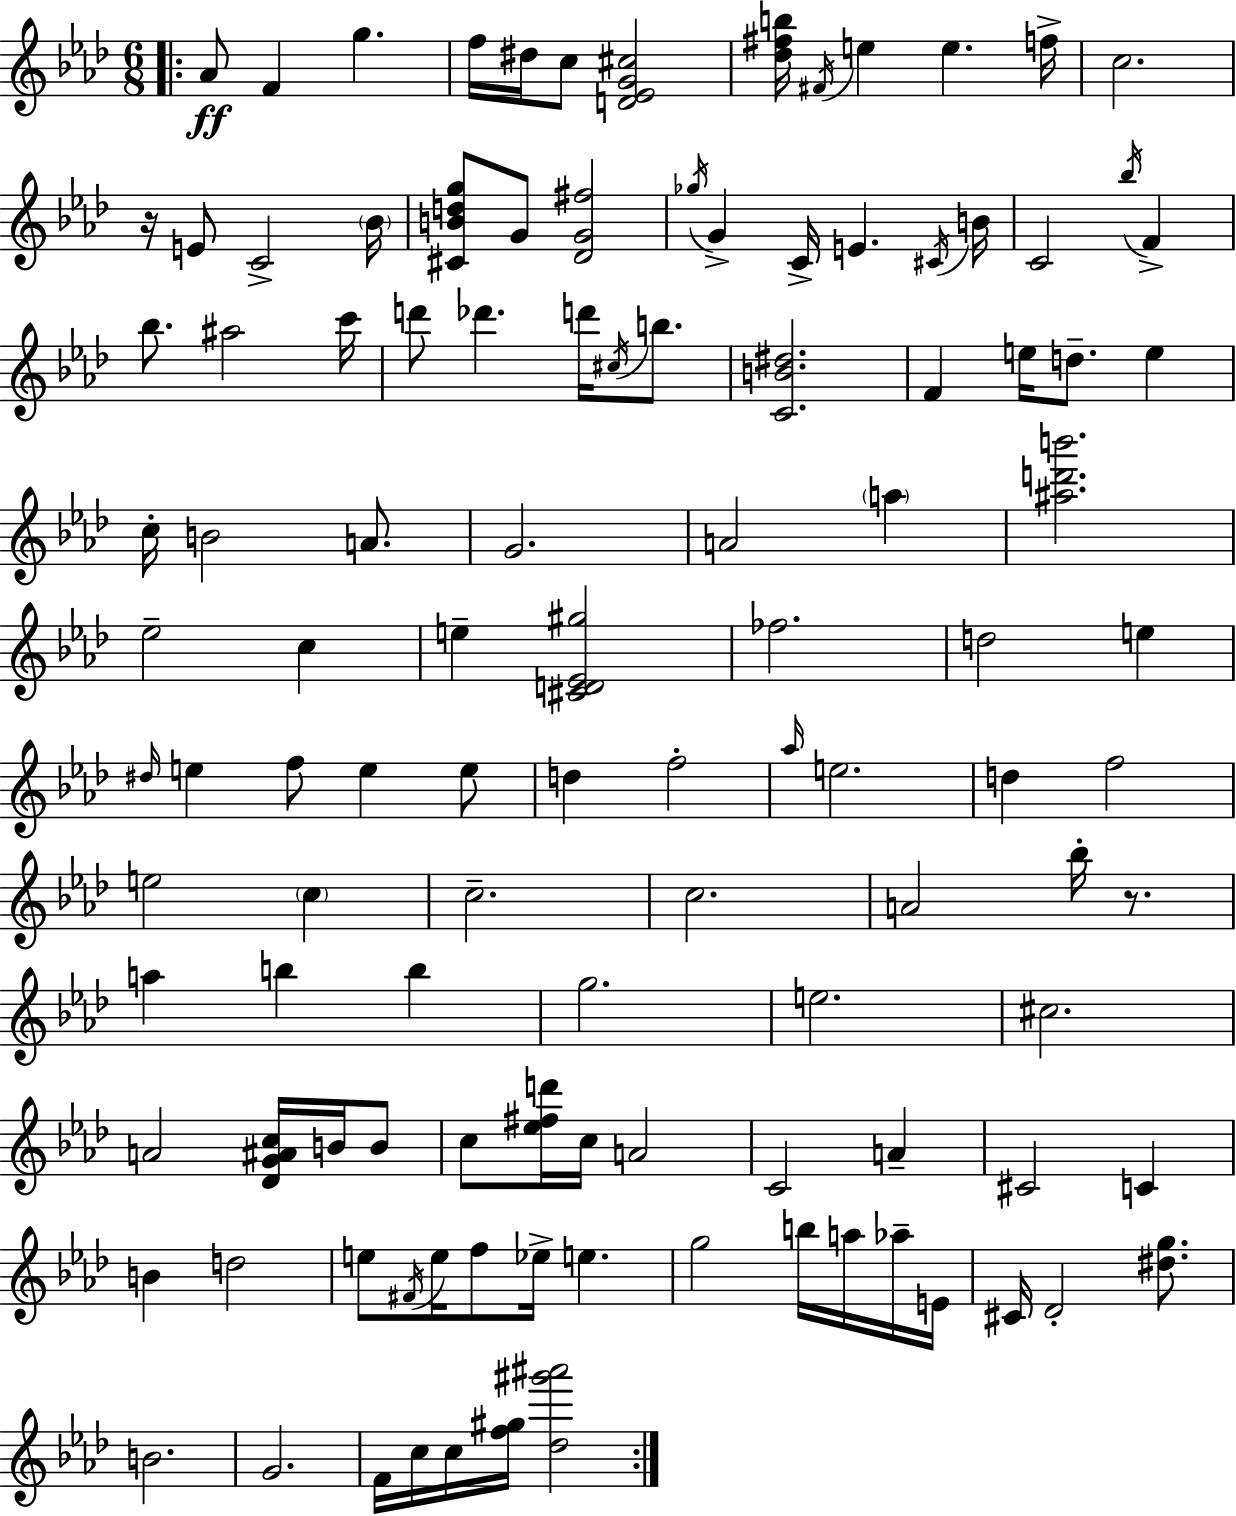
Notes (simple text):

Ab4/e F4/q G5/q. F5/s D#5/s C5/e [D4,Eb4,G4,C#5]/h [Db5,F#5,B5]/s {F#4/s} E5/q E5/q. F5/s C5/h. R/s E4/e C4/h Bb4/s [C#4,B4,D5,G5]/e G4/e [Db4,G4,F#5]/h {Gb5/s} G4/q C4/s E4/q. {C#4/s} B4/s C4/h {Bb5/s} F4/q Bb5/e. A#5/h C6/s D6/e Db6/q. D6/s {C#5/s} B5/e. [C4,B4,D#5]/h. F4/q E5/s D5/e. E5/q C5/s B4/h A4/e. G4/h. A4/h A5/q [A#5,D6,B6]/h. Eb5/h C5/q E5/q [C#4,D4,Eb4,G#5]/h Fb5/h. D5/h E5/q {D#5/s} E5/q F5/e E5/q E5/e D5/q F5/h {Ab5/s} E5/h. D5/q F5/h E5/h C5/q C5/h. C5/h. A4/h Bb5/s R/e. A5/q B5/q B5/q G5/h. E5/h. C#5/h. A4/h [Db4,G4,A#4,C5]/s B4/s B4/e C5/e [Eb5,F#5,D6]/s C5/s A4/h C4/h A4/q C#4/h C4/q B4/q D5/h E5/e {F#4/s} E5/s F5/e Eb5/s E5/q. G5/h B5/s A5/s Ab5/s E4/s C#4/s Db4/h [D#5,G5]/e. B4/h. G4/h. F4/s C5/s C5/s [F5,G#5]/s [Db5,G#6,A#6]/h